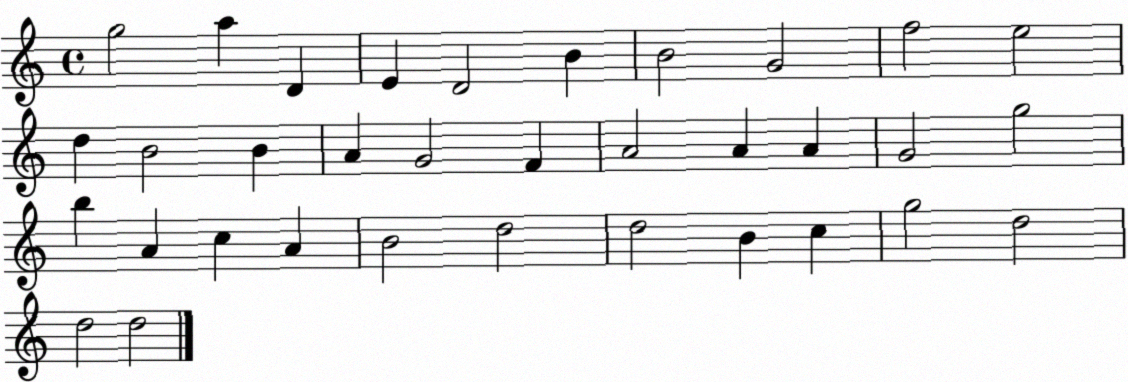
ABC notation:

X:1
T:
M:C
L:1/8
K:C
g4 a2 D2 | E2 D4 B2 | B4 G4 | f4 e4 |
d2 B4 B2 | A2 G4 F2 | A4 A2 A2 | G4 g4 |
b2 A2 c2 A2 | B4 d4 | d4 B2 c2 | g4 d4 |
d4 d4 |]